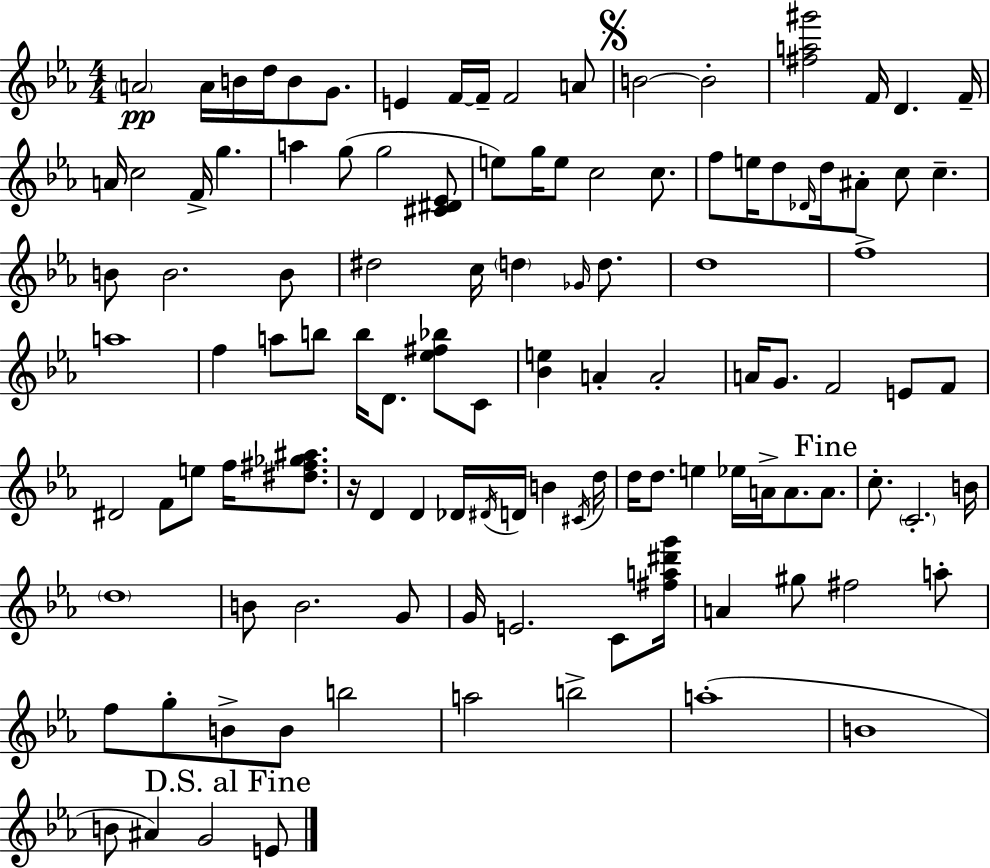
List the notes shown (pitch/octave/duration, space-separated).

A4/h A4/s B4/s D5/s B4/e G4/e. E4/q F4/s F4/s F4/h A4/e B4/h B4/h [F#5,A5,G#6]/h F4/s D4/q. F4/s A4/s C5/h F4/s G5/q. A5/q G5/e G5/h [C#4,D#4,Eb4]/e E5/e G5/s E5/e C5/h C5/e. F5/e E5/s D5/e {Db4/s} D5/s A#4/e C5/e C5/q. B4/e B4/h. B4/e D#5/h C5/s D5/q {Gb4/s} D5/e. D5/w F5/w A5/w F5/q A5/e B5/e B5/s D4/e. [Eb5,F#5,Bb5]/e C4/e [Bb4,E5]/q A4/q A4/h A4/s G4/e. F4/h E4/e F4/e D#4/h F4/e E5/e F5/s [D#5,F#5,Gb5,A#5]/e. R/s D4/q D4/q Db4/s {D#4/s} D4/s B4/q {C#4/s} D5/s D5/s D5/e. E5/q Eb5/s A4/s A4/e. A4/e. C5/e. C4/h. B4/s D5/w B4/e B4/h. G4/e G4/s E4/h. C4/e [F#5,A5,D#6,G6]/s A4/q G#5/e F#5/h A5/e F5/e G5/e B4/e B4/e B5/h A5/h B5/h A5/w B4/w B4/e A#4/q G4/h E4/e